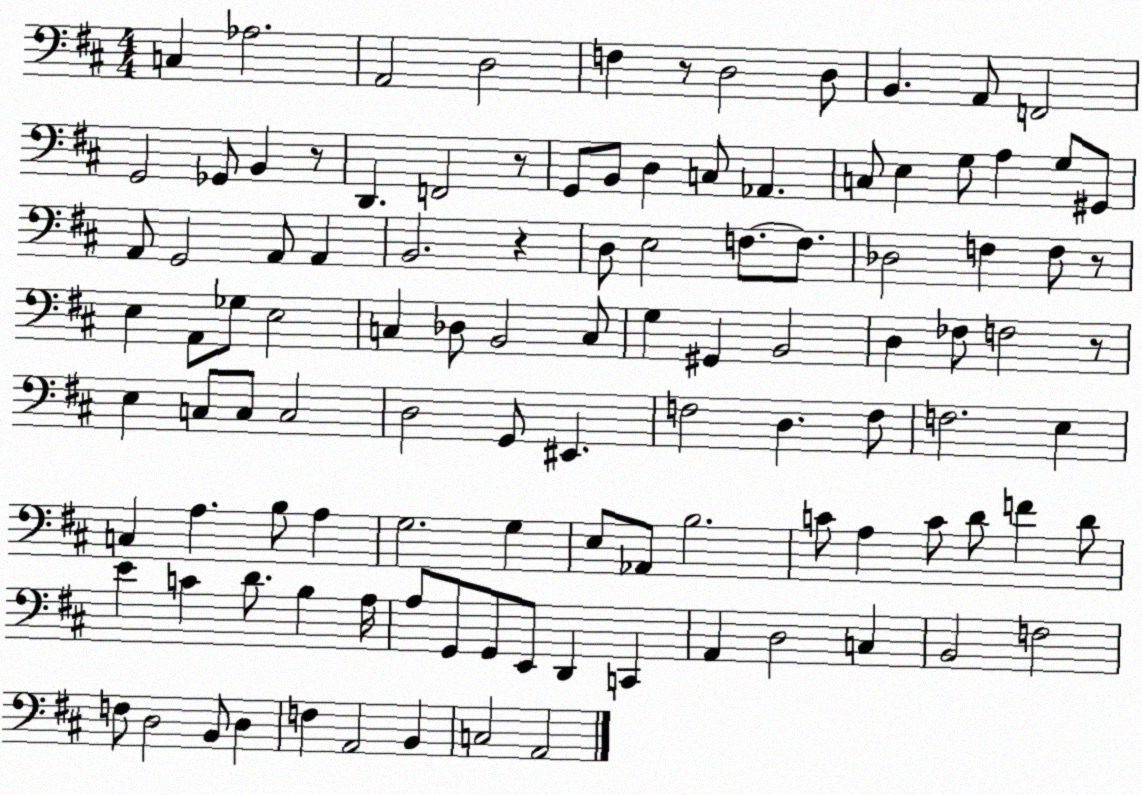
X:1
T:
M:4/4
L:1/8
K:D clef=bass
=C,2 _A,6 | A,,4 D,4 | =F,2 z D,4 D, | B,,3 A,, =F,,4 |
G,,4 _G,, B,,2 z | D,,3 =F,,4 z | G,, B,, D,2 =C, _A,,3 | =C, E,2 G, A,2 G, ^G,, |
A,, G,,4 A,, A,,2 | B,,6 z2 | D, E,4 =F,3/2- =F,3/2 | _D,4 =F,2 =F, z |
E,2 A,, _G, E,4 | =C,2 _D, B,,4 =C, | G,2 ^G,,2 B,,4 | D,2 _F, =F,4 z |
E,2 =C, =C, =C,4 | D,4 G,, ^E,,3 | =F,4 D,3 =F, | =F,6 E,2 |
=C,2 A,3 B, A,2 | G,6 G,2 | E, _A,, B,6 | =C A,2 =C D =F2 D |
E2 =C2 D3/2 B,2 A,/2 | A, G,, G,, E,, D,,2 =C,,2 | A,,2 D,4 =C,2 | B,,4 =F,4 |
=F, D,4 B,, D,2 | =F,2 A,,4 B,,2 | =C,4 A,,4 |]